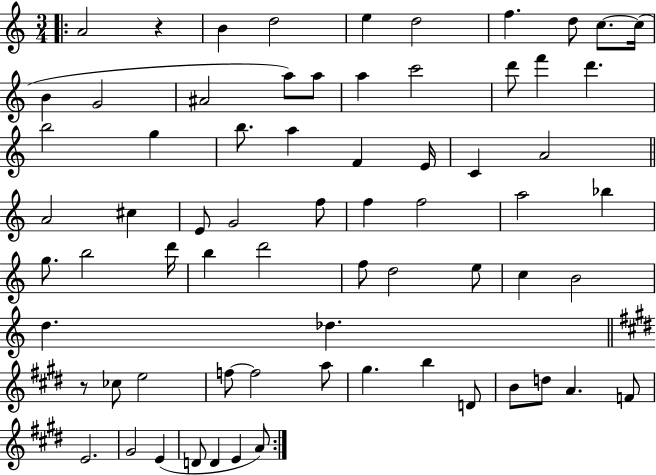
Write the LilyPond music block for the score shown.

{
  \clef treble
  \numericTimeSignature
  \time 3/4
  \key c \major
  \repeat volta 2 { \bar ".|:" a'2 r4 | b'4 d''2 | e''4 d''2 | f''4. d''8 c''8.~ c''16( | \break b'4 g'2 | ais'2 a''8) a''8 | a''4 c'''2 | d'''8 f'''4 d'''4. | \break b''2 g''4 | b''8. a''4 f'4 e'16 | c'4 a'2 | \bar "||" \break \key a \minor a'2 cis''4 | e'8 g'2 f''8 | f''4 f''2 | a''2 bes''4 | \break g''8. b''2 d'''16 | b''4 d'''2 | f''8 d''2 e''8 | c''4 b'2 | \break d''4. des''4. | \bar "||" \break \key e \major r8 ces''8 e''2 | f''8~ f''2 a''8 | gis''4. b''4 d'8 | b'8 d''8 a'4. f'8 | \break e'2. | gis'2 e'4( | d'8 d'4 e'4 a'8) | }
}